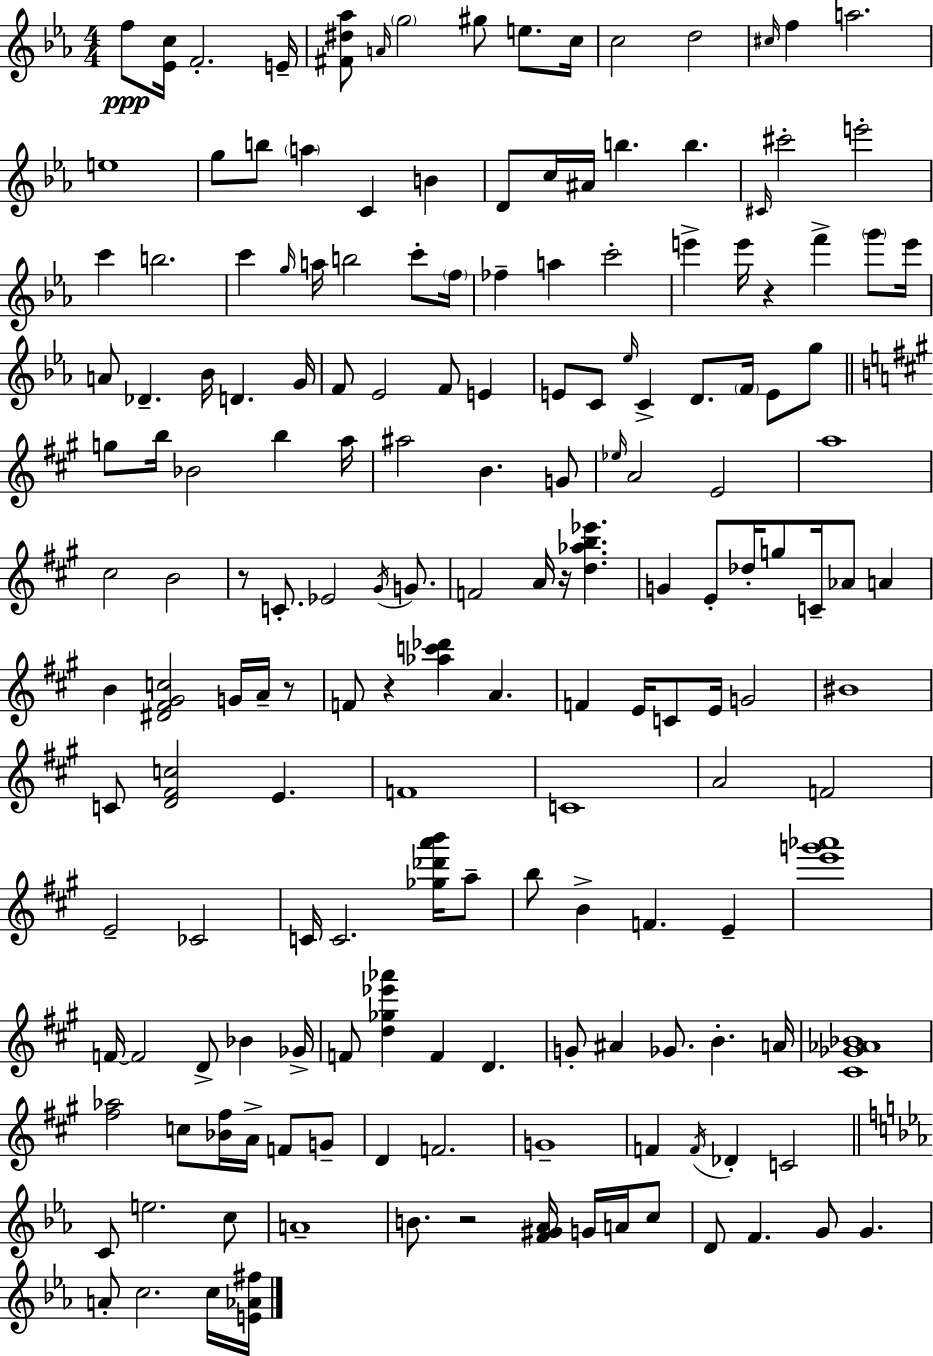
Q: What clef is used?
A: treble